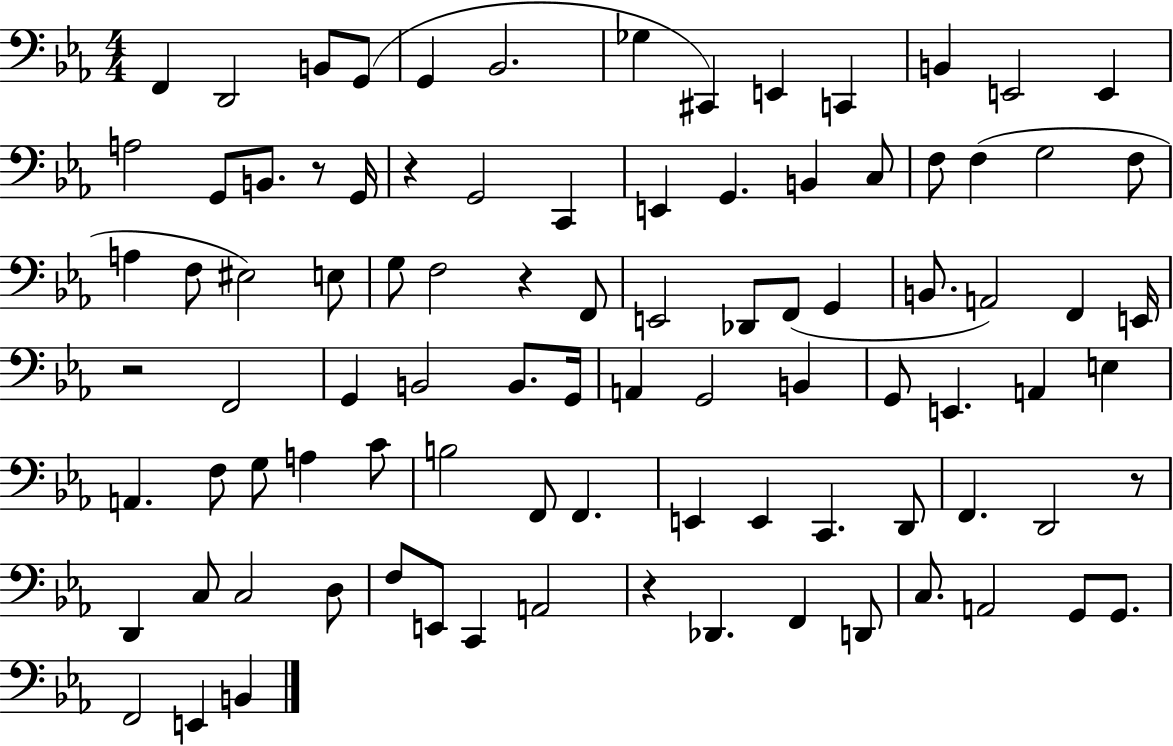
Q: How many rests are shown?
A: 6